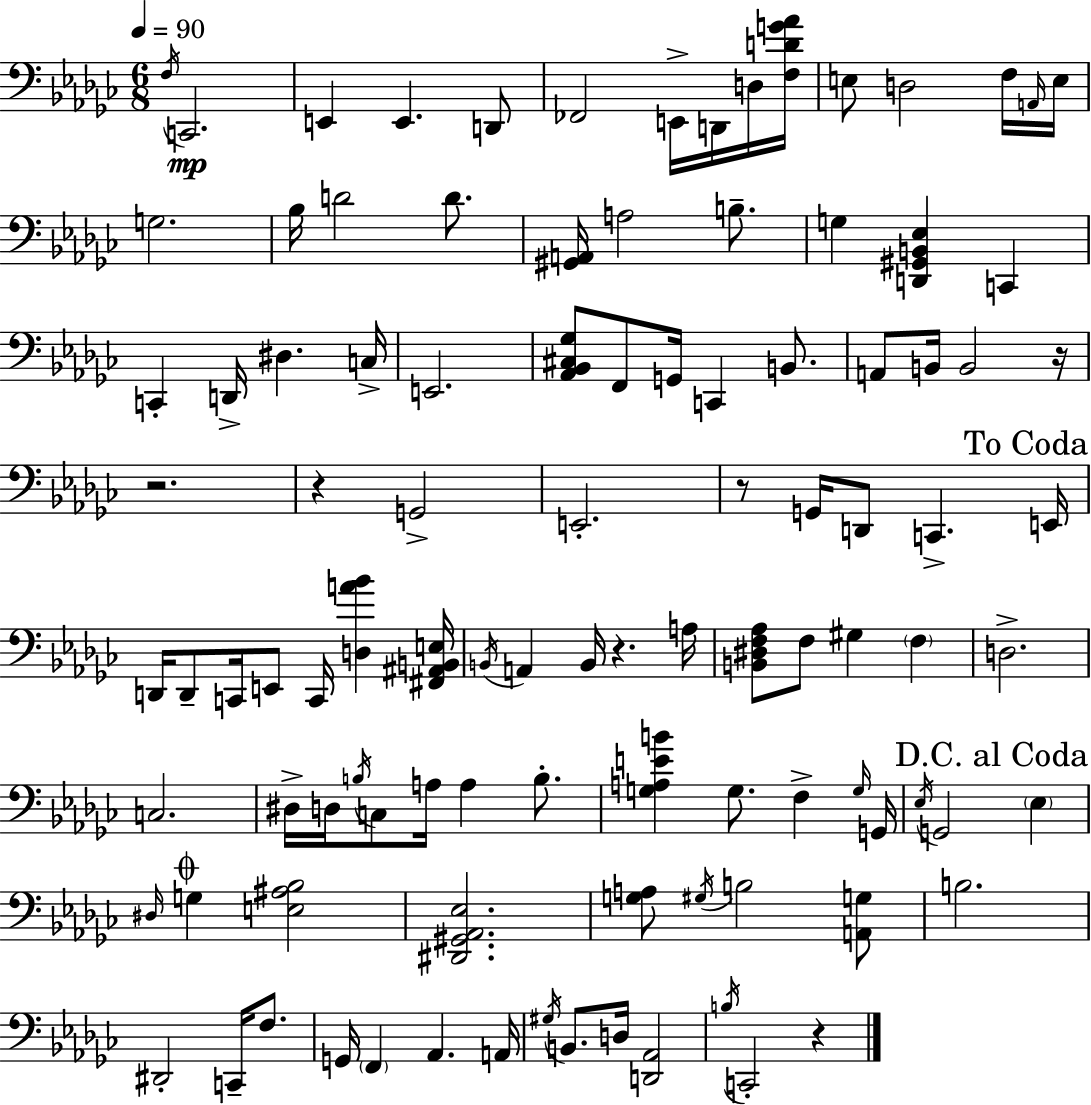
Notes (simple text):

{F3/s} C2/h. E2/q E2/q. D2/e Fb2/h E2/s D2/s D3/s [F3,D4,G4,Ab4]/s E3/e D3/h F3/s {A2/s} E3/s G3/h. Bb3/s D4/h D4/e. [G#2,A2]/s A3/h B3/e. G3/q [D2,G#2,B2,Eb3]/q C2/q C2/q D2/s D#3/q. C3/s E2/h. [Ab2,Bb2,C#3,Gb3]/e F2/e G2/s C2/q B2/e. A2/e B2/s B2/h R/s R/h. R/q G2/h E2/h. R/e G2/s D2/e C2/q. E2/s D2/s D2/e C2/s E2/e C2/s [D3,A4,Bb4]/q [F#2,A#2,B2,E3]/s {B2/s} A2/q B2/s R/q. A3/s [B2,D#3,F3,Ab3]/e F3/e G#3/q F3/q D3/h. C3/h. D#3/s D3/s {B3/s} C3/e A3/s A3/q B3/e. [G3,A3,E4,B4]/q G3/e. F3/q {G3/s} G2/s {Eb3/s} G2/h Eb3/q {D#3/s} G3/q [E3,A#3,Bb3]/h [D#2,G#2,Ab2,Eb3]/h. [G3,A3]/e {G#3/s} B3/h [A2,G3]/e B3/h. D#2/h C2/s F3/e. G2/s F2/q Ab2/q. A2/s {G#3/s} B2/e. D3/s [D2,Ab2]/h {B3/s} C2/h R/q